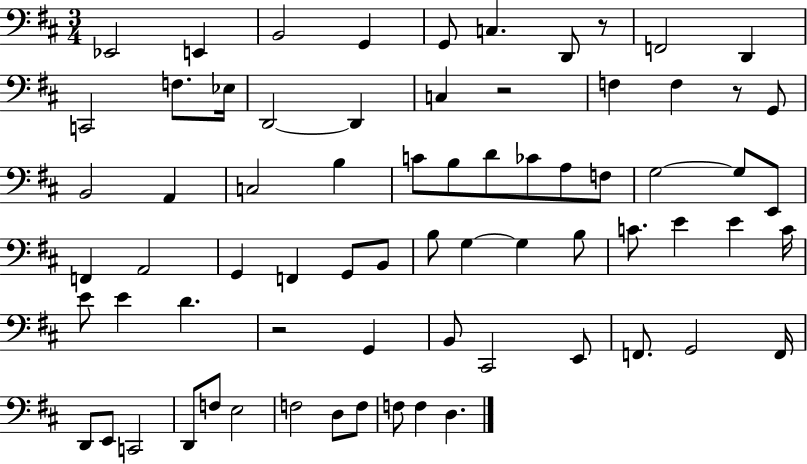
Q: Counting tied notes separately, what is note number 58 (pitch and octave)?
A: C2